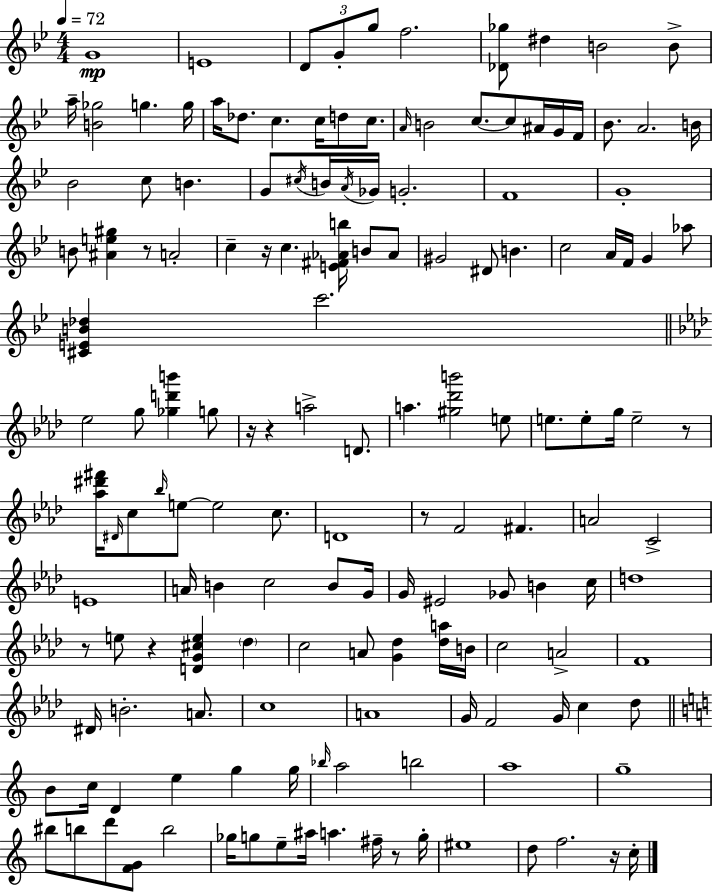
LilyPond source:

{
  \clef treble
  \numericTimeSignature
  \time 4/4
  \key bes \major
  \tempo 4 = 72
  g'1\mp | e'1 | \tuplet 3/2 { d'8 g'8-. g''8 } f''2. | <des' ges''>8 dis''4 b'2 b'8-> | \break a''16-- <b' ges''>2 g''4. g''16 | a''16 des''8. c''4. c''16 d''8 c''8. | \grace { a'16 } b'2 c''8.~ c''8 ais'16 g'16 f'16 | bes'8. a'2. b'16 | \break bes'2 c''8 b'4. | g'8 \acciaccatura { cis''16 } b'16 \acciaccatura { a'16 } ges'16 g'2.-. | f'1 | g'1-. | \break b'8 <ais' e'' gis''>4 r8 a'2-. | c''4-- r16 c''4. <e' fis' aes' b''>16 b'8 aes'8 | gis'2 dis'8 b'4. | c''2 a'16 f'16 g'4 aes''8 | \break <cis' e' b' des''>4 c'''2. | \bar "||" \break \key aes \major ees''2 g''8 <ges'' d''' b'''>4 g''8 | r16 r4 a''2-> d'8. | a''4. <gis'' des''' b'''>2 e''8 | e''8. e''8-. g''16 e''2-- r8 | \break <aes'' dis''' fis'''>16 \grace { dis'16 } c''8 \grace { bes''16 } e''8~ e''2 c''8. | d'1 | r8 f'2 fis'4. | a'2 c'2-> | \break e'1 | a'16 b'4 c''2 b'8 g'16 | g'16 eis'2 ges'8 b'4 c''16 | d''1 | \break r8 e''8 r4 <d' g' cis'' e''>4 \parenthesize des''4 | c''2 a'8 <g' des''>4 <des'' a''>16 b'16 | c''2 a'2-> | f'1 | \break dis'16 b'2.-. a'8. | c''1 | a'1 | g'16 f'2 g'16 c''4 des''8 | \break \bar "||" \break \key c \major b'8 c''16 d'4 e''4 g''4 g''16 | \grace { bes''16 } a''2 b''2 | a''1 | g''1-- | \break bis''8 b''8 d'''8 <f' g'>8 b''2 | ges''16 g''8 e''8-- ais''16 a''4. fis''16-- r8 g''16-. | eis''1 | d''8 f''2. r16 c''16-. | \break \bar "|."
}